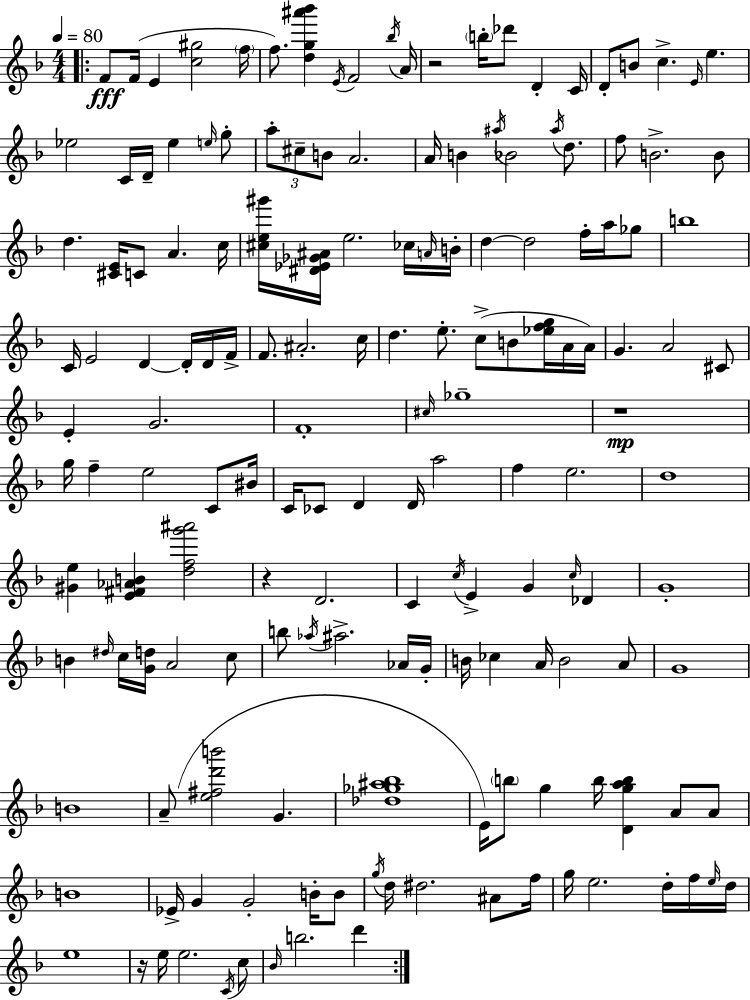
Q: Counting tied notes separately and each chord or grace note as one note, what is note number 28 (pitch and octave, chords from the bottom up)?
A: C#5